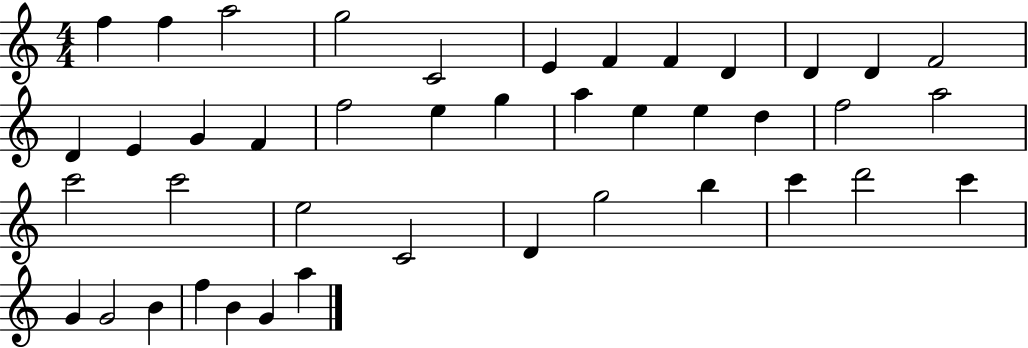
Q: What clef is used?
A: treble